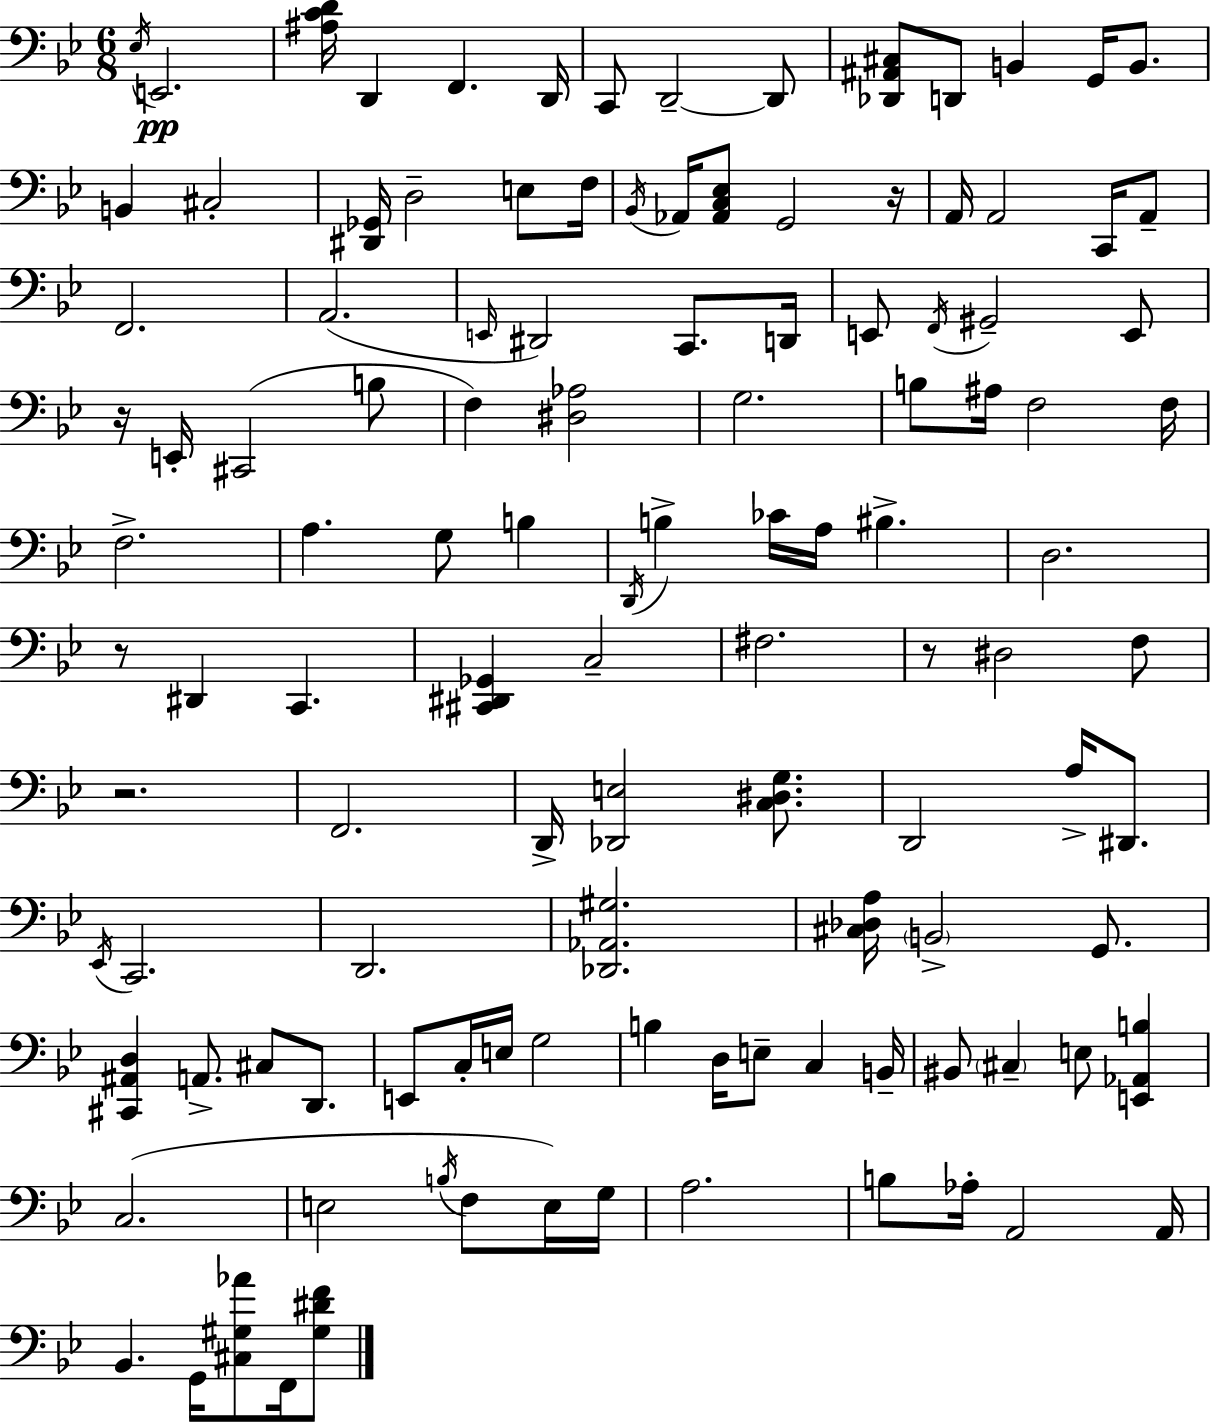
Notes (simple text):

{Eb3/s} E2/h. [A#3,C4,D4]/s D2/q F2/q. D2/s C2/e D2/h D2/e [Db2,A#2,C#3]/e D2/e B2/q G2/s B2/e. B2/q C#3/h [D#2,Gb2]/s D3/h E3/e F3/s {Bb2/s} Ab2/s [Ab2,C3,Eb3]/e G2/h R/s A2/s A2/h C2/s A2/e F2/h. A2/h. {E2/s} D#2/h C2/e. D2/s E2/e {F2/s} G#2/h E2/e R/s E2/s C#2/h B3/e F3/q [D#3,Ab3]/h G3/h. B3/e A#3/s F3/h F3/s F3/h. A3/q. G3/e B3/q {D2/s} B3/q Cb4/s A3/s B#3/q. D3/h. R/e D#2/q C2/q. [C#2,D#2,Gb2]/q C3/h F#3/h. R/e D#3/h F3/e R/h. F2/h. D2/s [Db2,E3]/h [C3,D#3,G3]/e. D2/h A3/s D#2/e. {Eb2/s} C2/h. D2/h. [Db2,Ab2,G#3]/h. [C#3,Db3,A3]/s B2/h G2/e. [C#2,A#2,D3]/q A2/e. C#3/e D2/e. E2/e C3/s E3/s G3/h B3/q D3/s E3/e C3/q B2/s B#2/e C#3/q E3/e [E2,Ab2,B3]/q C3/h. E3/h {B3/s} F3/e E3/s G3/s A3/h. B3/e Ab3/s A2/h A2/s Bb2/q. G2/s [C#3,G#3,Ab4]/e F2/s [G#3,D#4,F4]/e